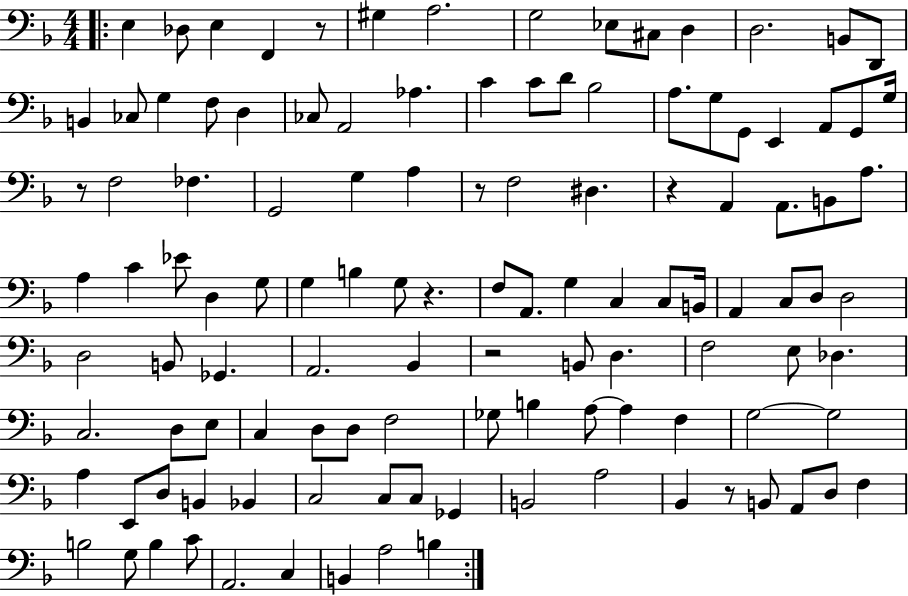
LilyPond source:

{
  \clef bass
  \numericTimeSignature
  \time 4/4
  \key f \major
  \repeat volta 2 { \bar ".|:" e4 des8 e4 f,4 r8 | gis4 a2. | g2 ees8 cis8 d4 | d2. b,8 d,8 | \break b,4 ces8 g4 f8 d4 | ces8 a,2 aes4. | c'4 c'8 d'8 bes2 | a8. g8 g,8 e,4 a,8 g,8 g16 | \break r8 f2 fes4. | g,2 g4 a4 | r8 f2 dis4. | r4 a,4 a,8. b,8 a8. | \break a4 c'4 ees'8 d4 g8 | g4 b4 g8 r4. | f8 a,8. g4 c4 c8 b,16 | a,4 c8 d8 d2 | \break d2 b,8 ges,4. | a,2. bes,4 | r2 b,8 d4. | f2 e8 des4. | \break c2. d8 e8 | c4 d8 d8 f2 | ges8 b4 a8~ a4 f4 | g2~ g2 | \break a4 e,8 d8 b,4 bes,4 | c2 c8 c8 ges,4 | b,2 a2 | bes,4 r8 b,8 a,8 d8 f4 | \break b2 g8 b4 c'8 | a,2. c4 | b,4 a2 b4 | }
}